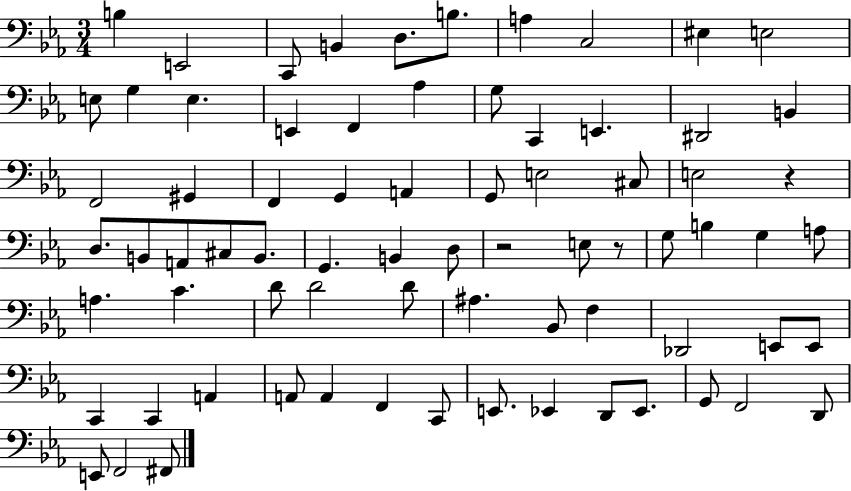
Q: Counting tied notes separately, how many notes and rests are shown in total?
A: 74